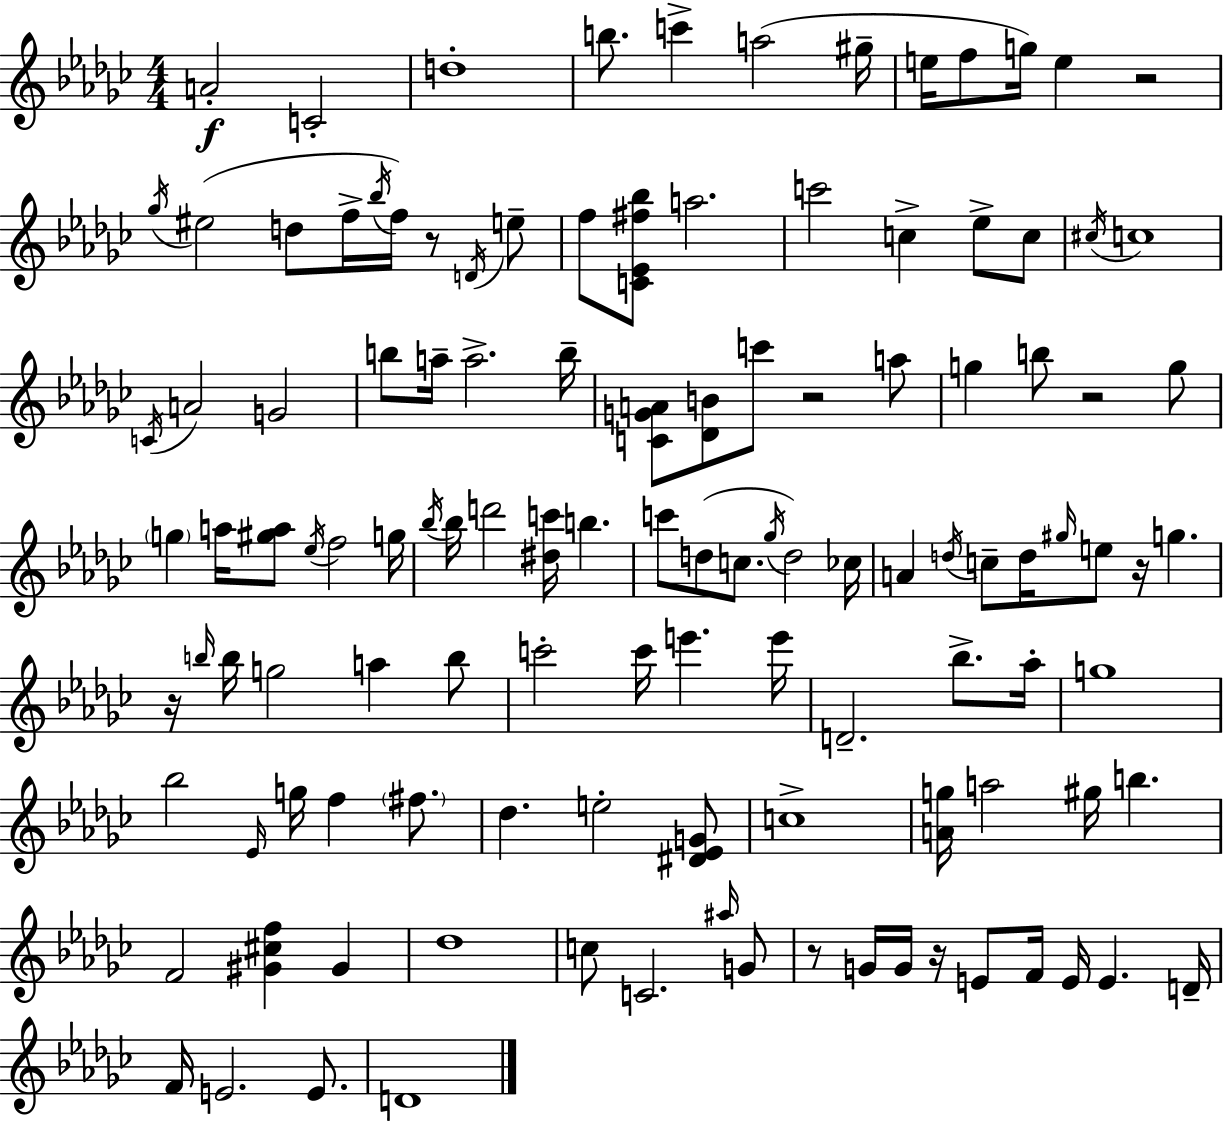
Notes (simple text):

A4/h C4/h D5/w B5/e. C6/q A5/h G#5/s E5/s F5/e G5/s E5/q R/h {Gb5/s} E#5/h D5/e F5/s {Bb5/s} F5/s R/e {D4/s} E5/e F5/e [C4,Eb4,F#5,Bb5]/e A5/h. C6/h C5/q Eb5/e C5/e {C#5/s} C5/w {C4/s} A4/h G4/h B5/e A5/s A5/h. B5/s [C4,G4,A4]/e [Db4,B4]/e C6/e R/h A5/e G5/q B5/e R/h G5/e G5/q A5/s [G#5,A5]/e {Eb5/s} F5/h G5/s {Bb5/s} Bb5/s D6/h [D#5,C6]/s B5/q. C6/e D5/e C5/e. {Gb5/s} D5/h Cb5/s A4/q {D5/s} C5/e D5/s {G#5/s} E5/e R/s G5/q. R/s {B5/s} B5/s G5/h A5/q B5/e C6/h C6/s E6/q. E6/s D4/h. Bb5/e. Ab5/s G5/w Bb5/h {Eb4/s} G5/s F5/q F#5/e. Db5/q. E5/h [D#4,Eb4,G4]/e C5/w [A4,G5]/s A5/h G#5/s B5/q. F4/h [G#4,C#5,F5]/q G#4/q Db5/w C5/e C4/h. {A#5/s} G4/e R/e G4/s G4/s R/s E4/e F4/s E4/s E4/q. D4/s F4/s E4/h. E4/e. D4/w